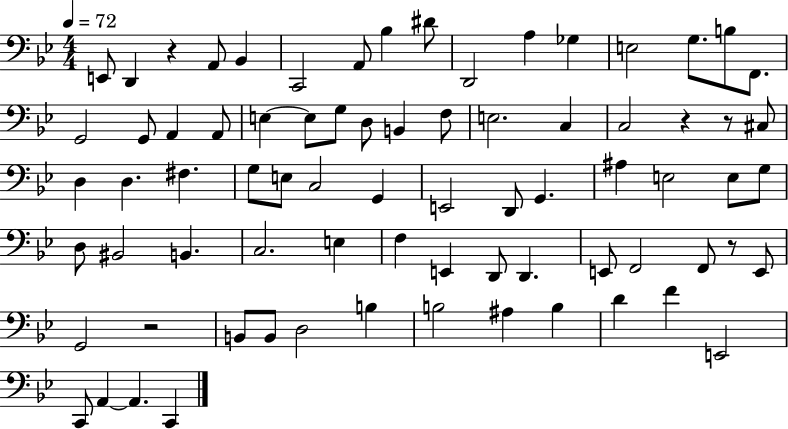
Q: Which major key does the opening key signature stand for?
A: Bb major